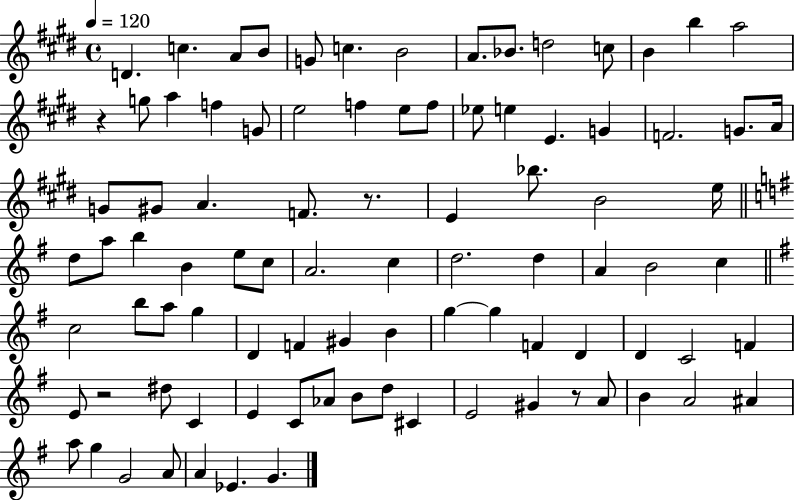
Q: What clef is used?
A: treble